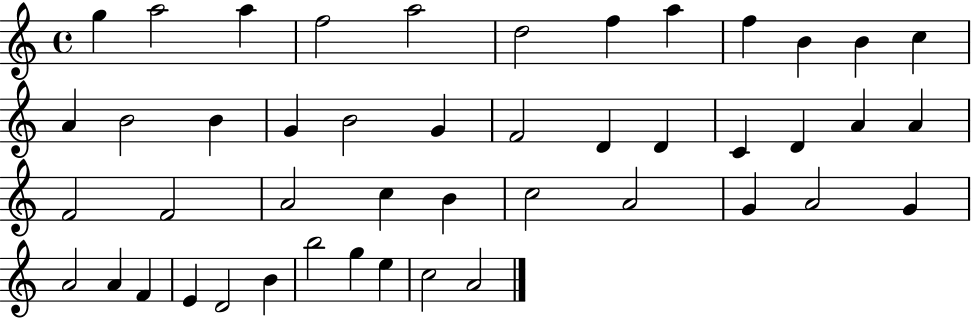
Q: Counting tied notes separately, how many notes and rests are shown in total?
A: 46